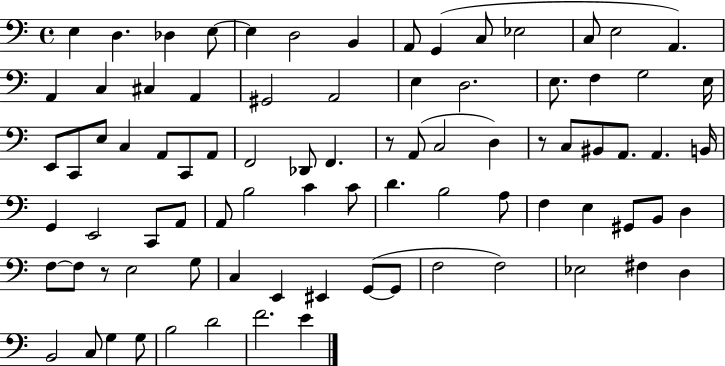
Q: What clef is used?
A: bass